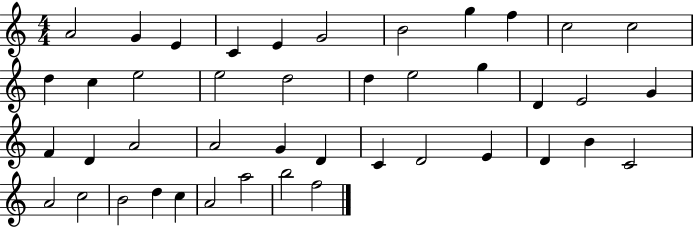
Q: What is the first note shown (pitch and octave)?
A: A4